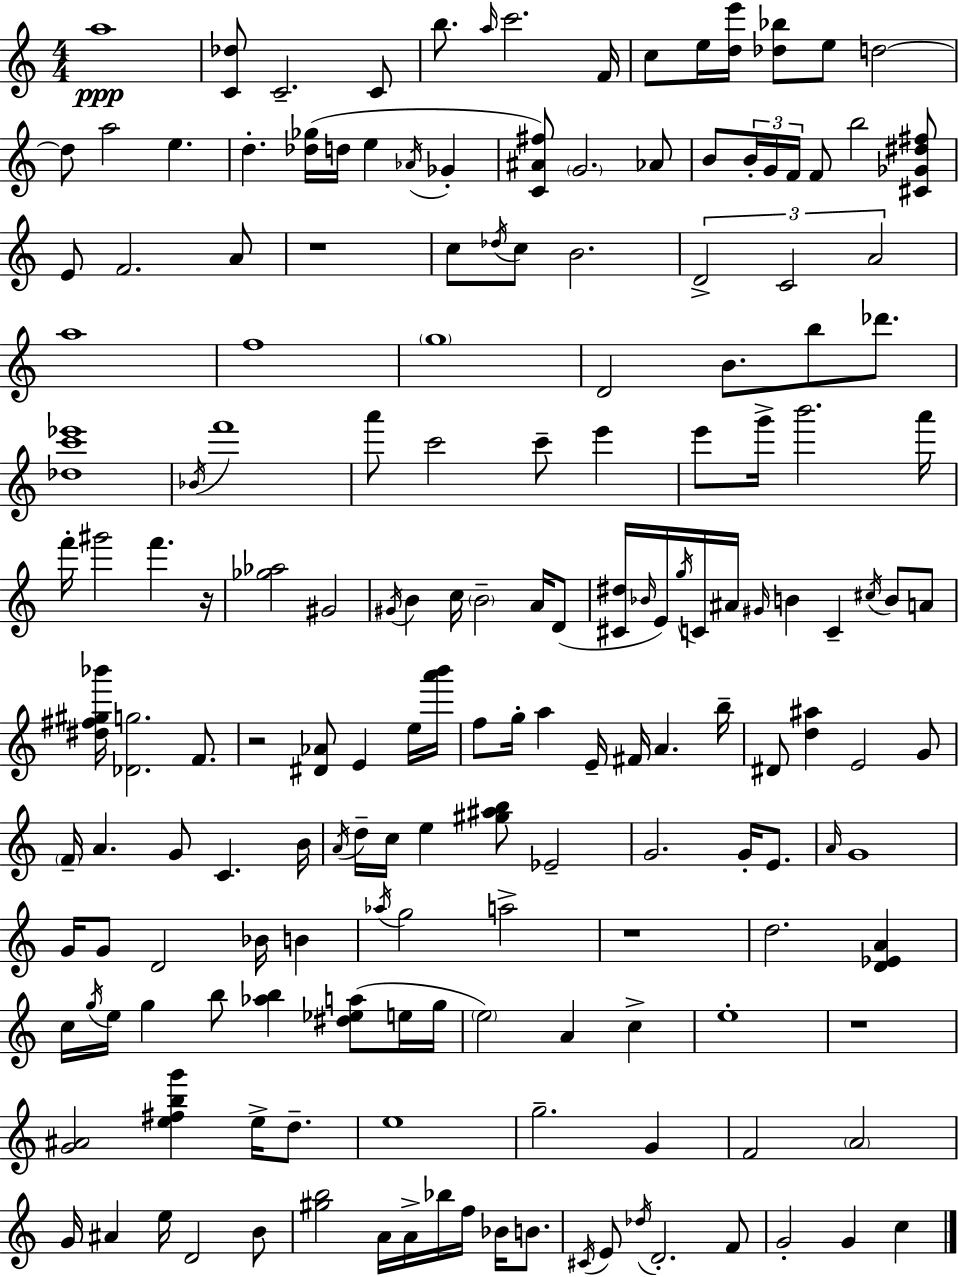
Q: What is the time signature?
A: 4/4